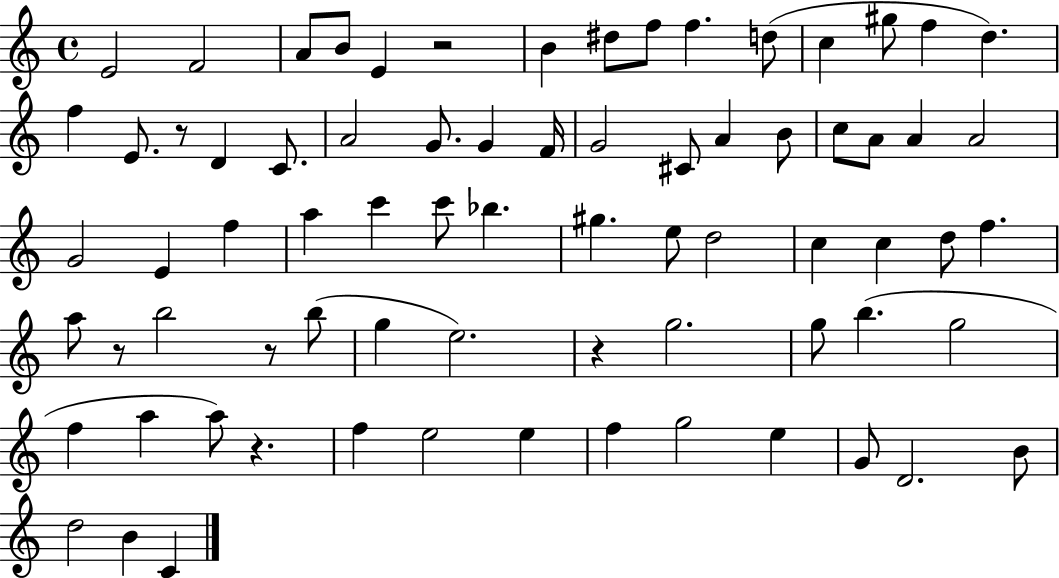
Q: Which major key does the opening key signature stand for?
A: C major